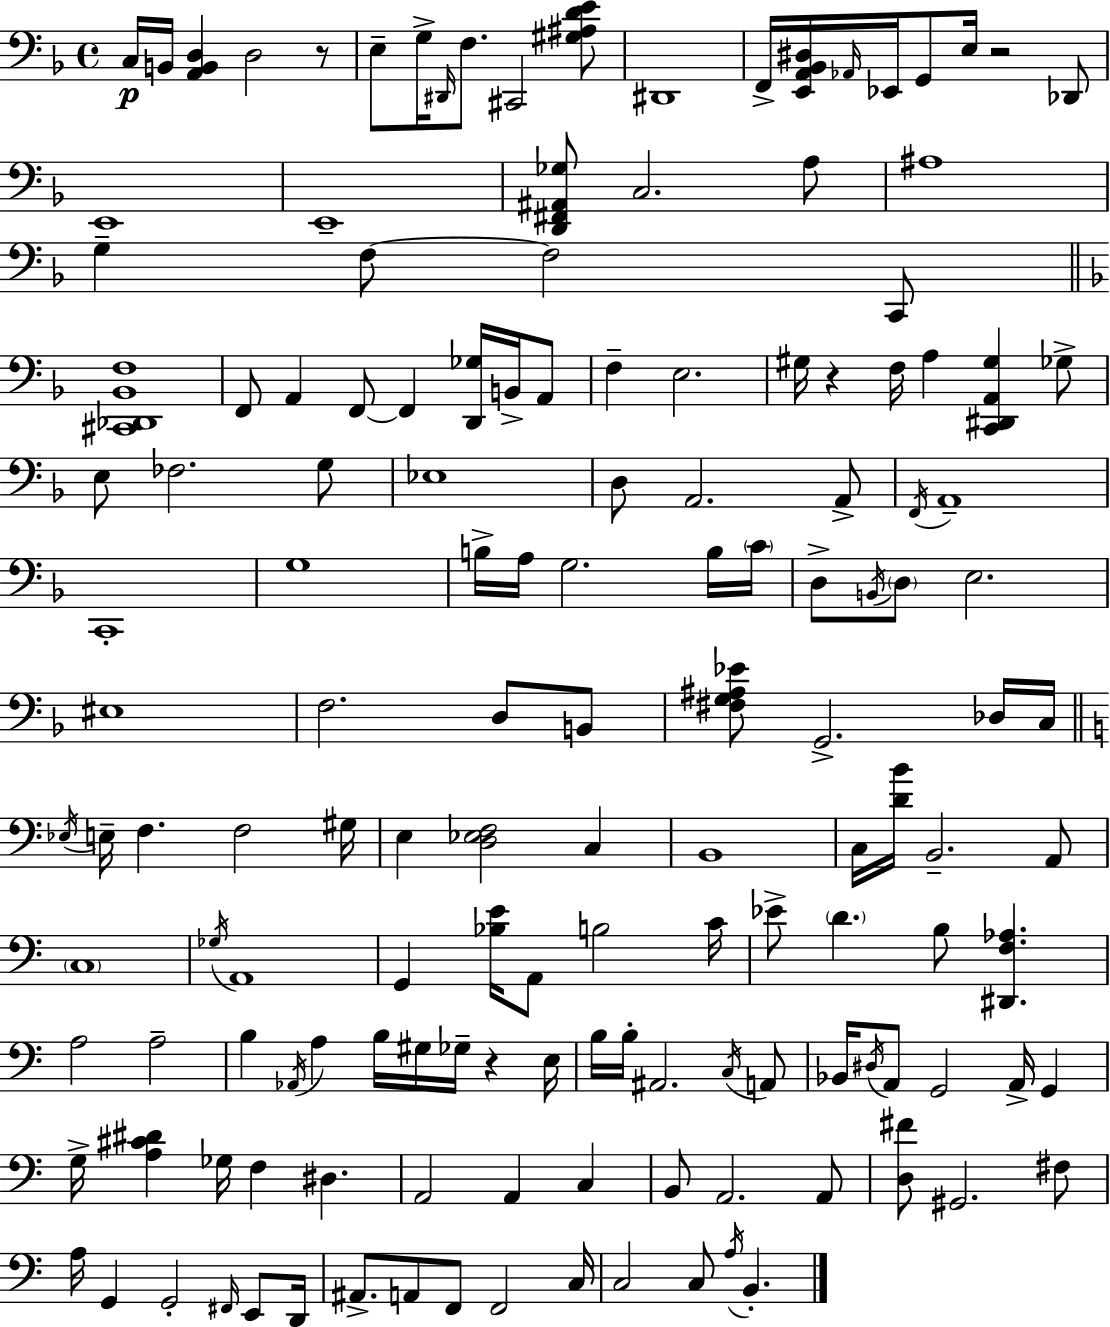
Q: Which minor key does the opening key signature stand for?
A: D minor